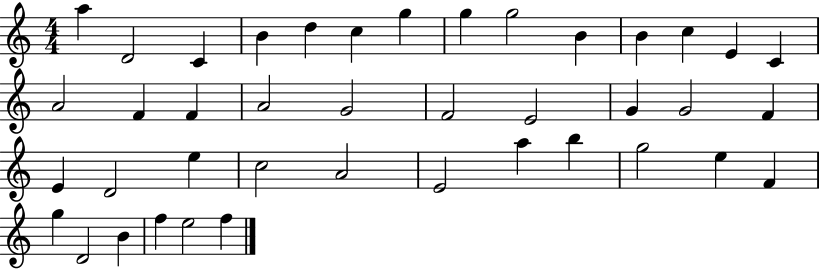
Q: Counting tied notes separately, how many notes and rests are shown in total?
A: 41